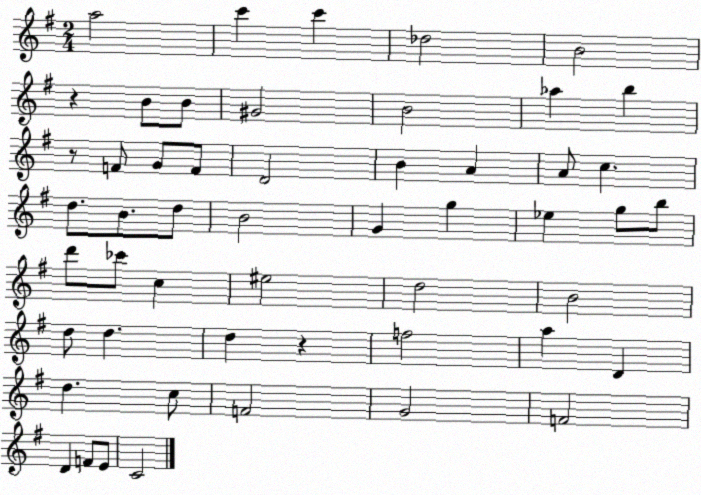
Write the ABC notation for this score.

X:1
T:
M:2/4
L:1/8
K:G
a4 | c'2 c'2 | _d4 | B4 |
z2 B B | ^G4 | B4 | _a2 b2 |
z =F G =F | D4 | B2 A2 | A c3 |
d3/2 B3/2 d | B4 | G2 g2 | _e2 g b |
d' _c' =c2 | ^e4 | d4 | B4 |
d d3 | d2 z2 | =f4 | a2 D2 |
d3 c | =F4 | G4 | =F4 |
D2 =F E | C4 |]